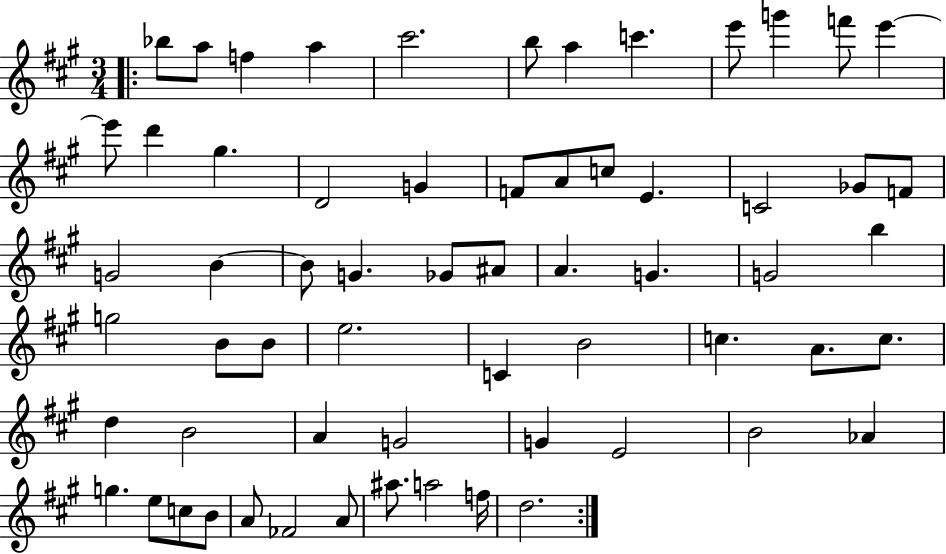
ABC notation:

X:1
T:
M:3/4
L:1/8
K:A
|: _b a =f2 a2 | c'6 | b a2 =c'3 | e' =g'2 =f' e'2- |
e' d'2 g3 | D4 =G2 | =F A =c E3 | =C4 _G =F |
=G4 B2- | B =G3 _G ^A | A3 =G3 | =G4 b2 |
=g4 B B | e6 | =C2 B4 | =c3 A3/2 =c3/2 |
d2 B4 | A2 =G4 | =G2 E4 | B4 _A2 |
=g3 e =c B | A _F4 A | ^a3/2 =a4 =f/2 | d6 :|